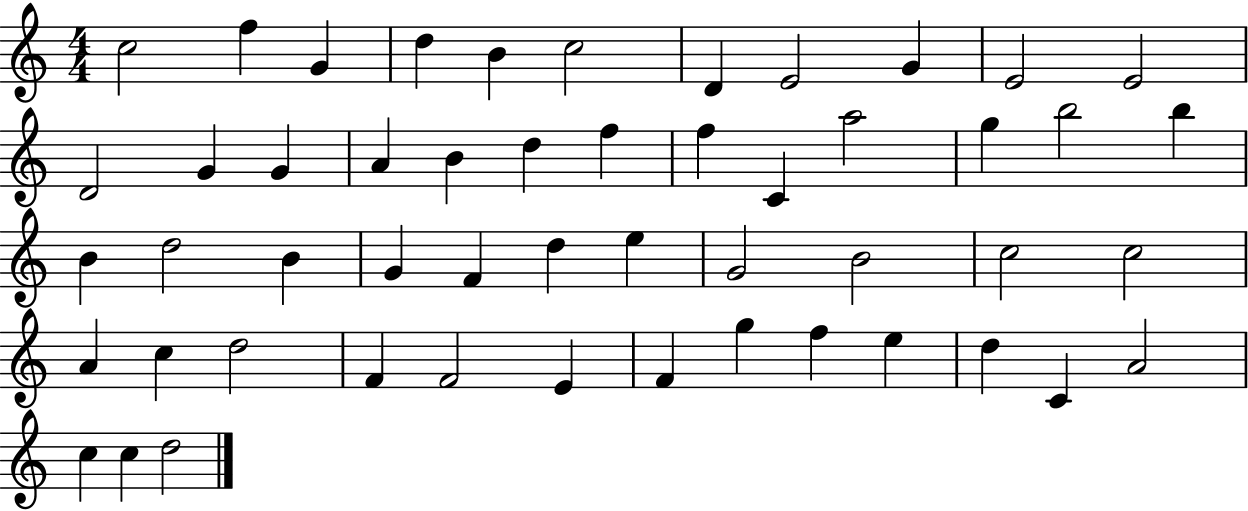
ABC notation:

X:1
T:
M:4/4
L:1/8
K:C
c4 f2 G2 | d2 B2 c4 | D2 E4 G2 | E4 E4 |
D4 G2 G2 | A2 B2 d2 f2 | f2 C2 a4 | g2 b4 b2 |
B2 d4 B2 | G2 F2 d2 e2 | G4 B4 | c4 c4 |
A2 c2 d4 | F2 F4 E2 | F2 g2 f2 e2 | d2 C2 A4 |
c2 c2 d4 |]